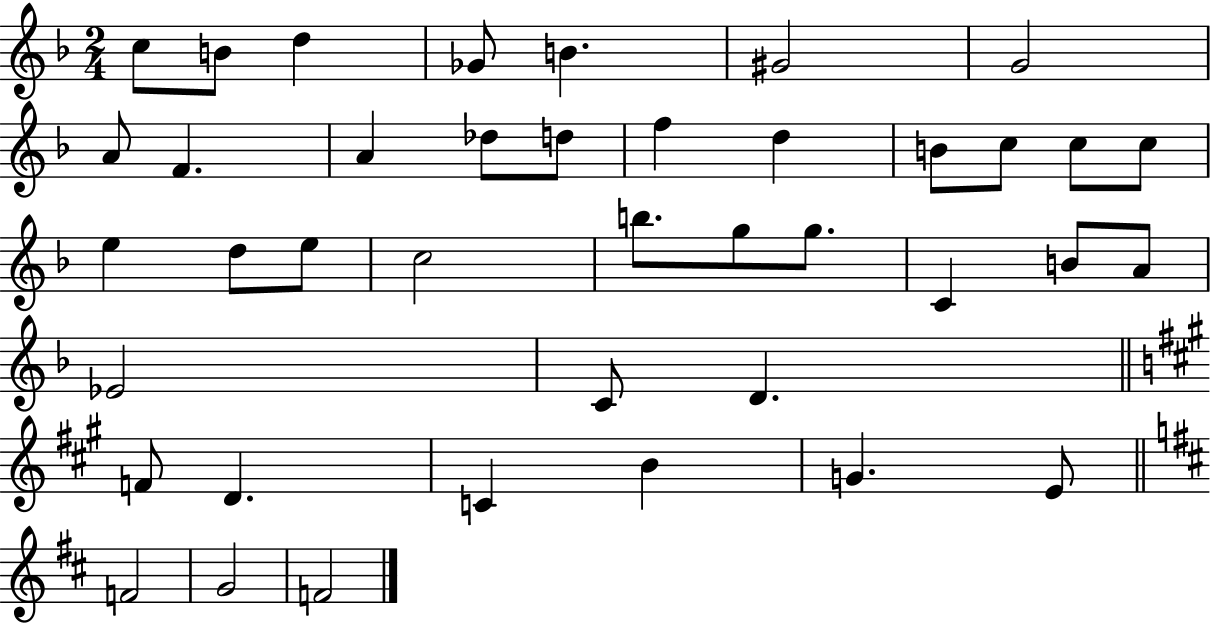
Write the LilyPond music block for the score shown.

{
  \clef treble
  \numericTimeSignature
  \time 2/4
  \key f \major
  c''8 b'8 d''4 | ges'8 b'4. | gis'2 | g'2 | \break a'8 f'4. | a'4 des''8 d''8 | f''4 d''4 | b'8 c''8 c''8 c''8 | \break e''4 d''8 e''8 | c''2 | b''8. g''8 g''8. | c'4 b'8 a'8 | \break ees'2 | c'8 d'4. | \bar "||" \break \key a \major f'8 d'4. | c'4 b'4 | g'4. e'8 | \bar "||" \break \key d \major f'2 | g'2 | f'2 | \bar "|."
}